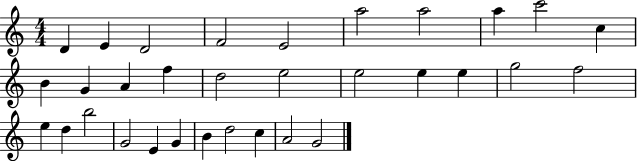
{
  \clef treble
  \numericTimeSignature
  \time 4/4
  \key c \major
  d'4 e'4 d'2 | f'2 e'2 | a''2 a''2 | a''4 c'''2 c''4 | \break b'4 g'4 a'4 f''4 | d''2 e''2 | e''2 e''4 e''4 | g''2 f''2 | \break e''4 d''4 b''2 | g'2 e'4 g'4 | b'4 d''2 c''4 | a'2 g'2 | \break \bar "|."
}